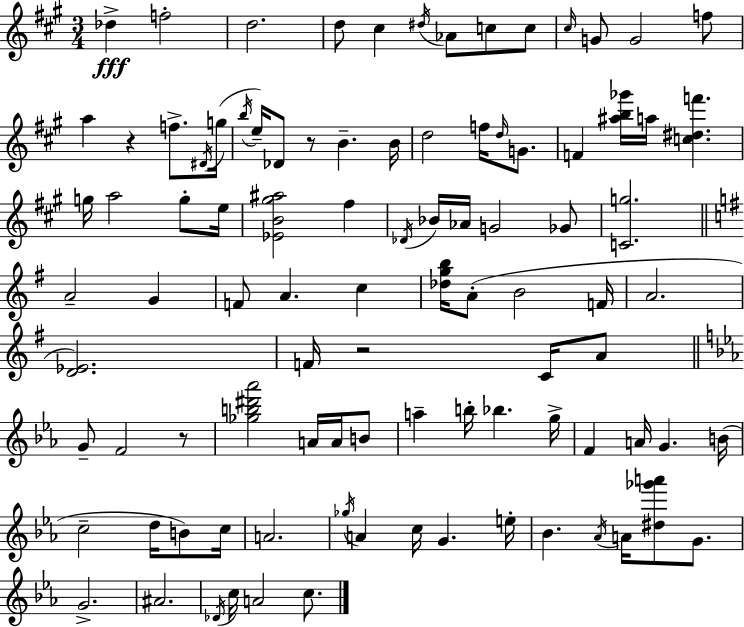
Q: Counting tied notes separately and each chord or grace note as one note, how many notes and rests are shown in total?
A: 95